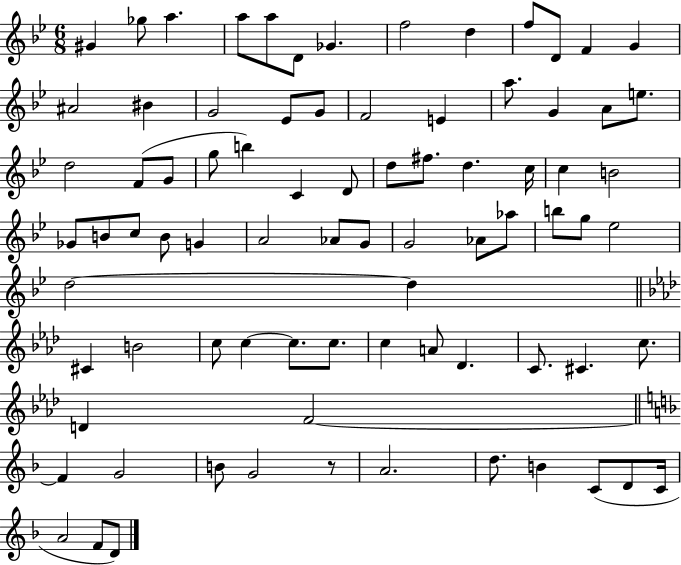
G#4/q Gb5/e A5/q. A5/e A5/e D4/e Gb4/q. F5/h D5/q F5/e D4/e F4/q G4/q A#4/h B#4/q G4/h Eb4/e G4/e F4/h E4/q A5/e. G4/q A4/e E5/e. D5/h F4/e G4/e G5/e B5/q C4/q D4/e D5/e F#5/e. D5/q. C5/s C5/q B4/h Gb4/e B4/e C5/e B4/e G4/q A4/h Ab4/e G4/e G4/h Ab4/e Ab5/e B5/e G5/e Eb5/h D5/h D5/q C#4/q B4/h C5/e C5/q C5/e. C5/e. C5/q A4/e Db4/q. C4/e. C#4/q. C5/e. D4/q F4/h F4/q G4/h B4/e G4/h R/e A4/h. D5/e. B4/q C4/e D4/e C4/s A4/h F4/e D4/e